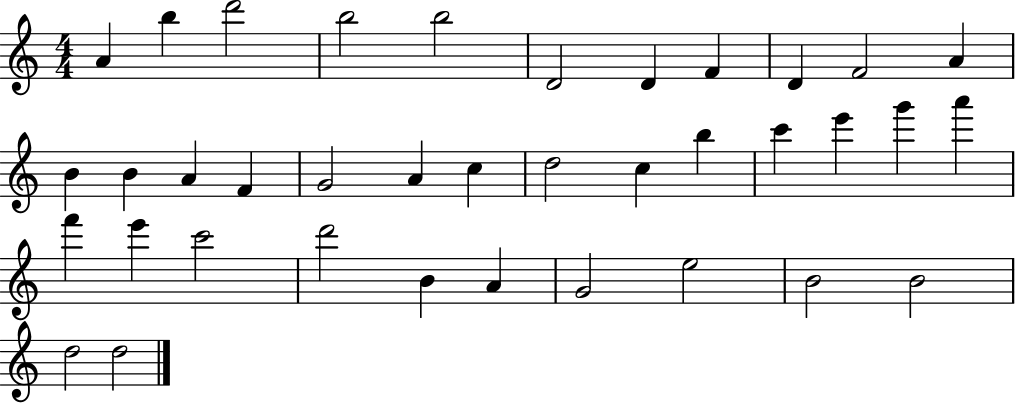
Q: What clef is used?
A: treble